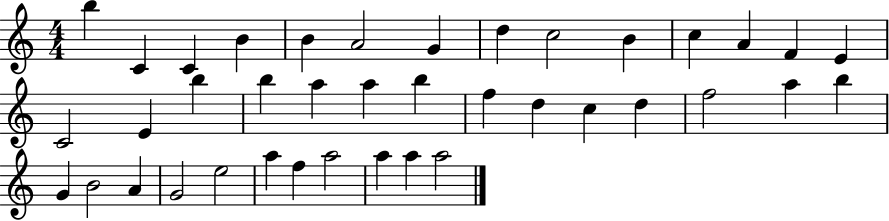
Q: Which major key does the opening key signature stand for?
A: C major